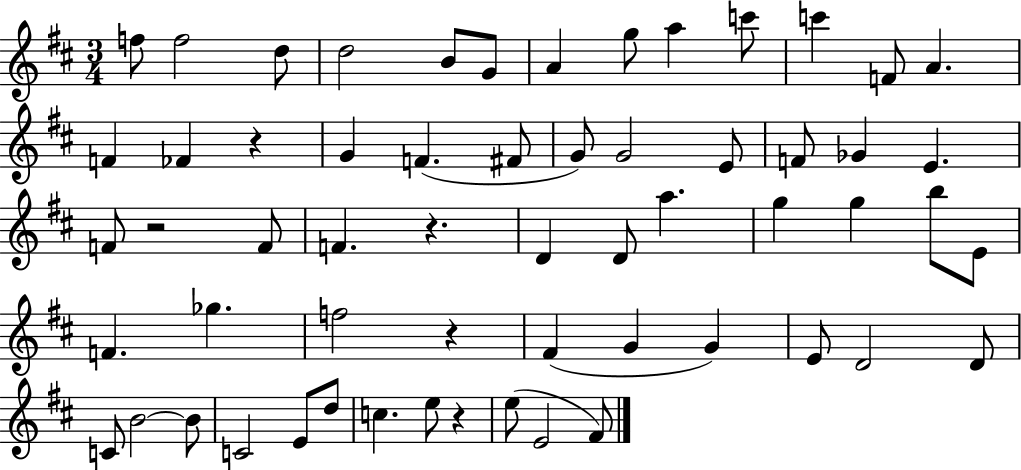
X:1
T:
M:3/4
L:1/8
K:D
=f =f4 d | d4 B G | A2 g a2 =c' | =c'2 =F A3 |
=F2 _F2 z2 | G2 (=F3 ^F | G) G4 E | =F _G2 E3 |
=F z4 =F | =F3 z3 | D2 D a3 | g2 g2 b E |
=F3 _g3 | =f4 z2 | (F2 G2 G2) | E D4 D |
=C B4- B | =C4 E d | =c3 e z2 | (e E4 F) |]